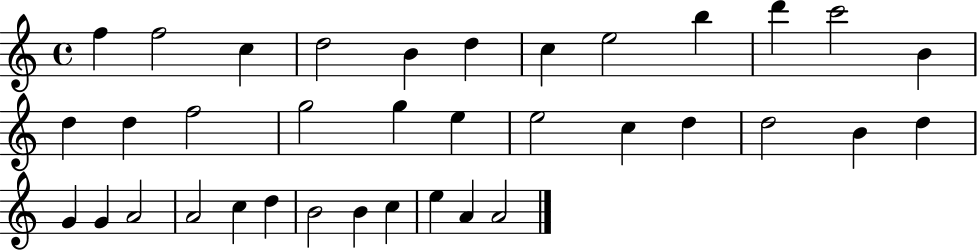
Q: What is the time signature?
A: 4/4